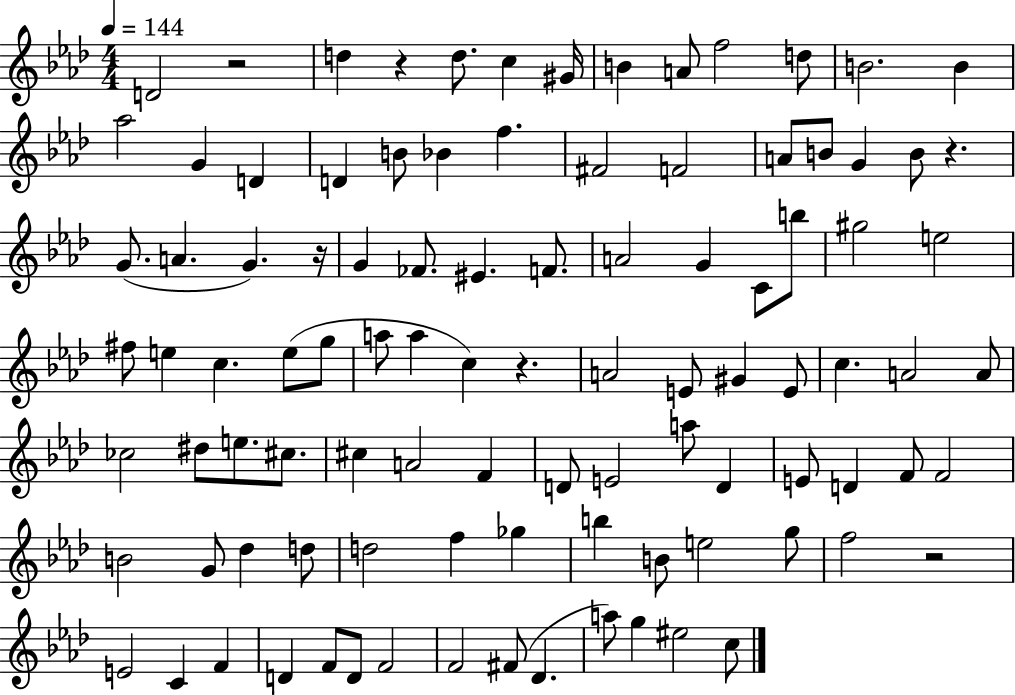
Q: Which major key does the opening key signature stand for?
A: Ab major